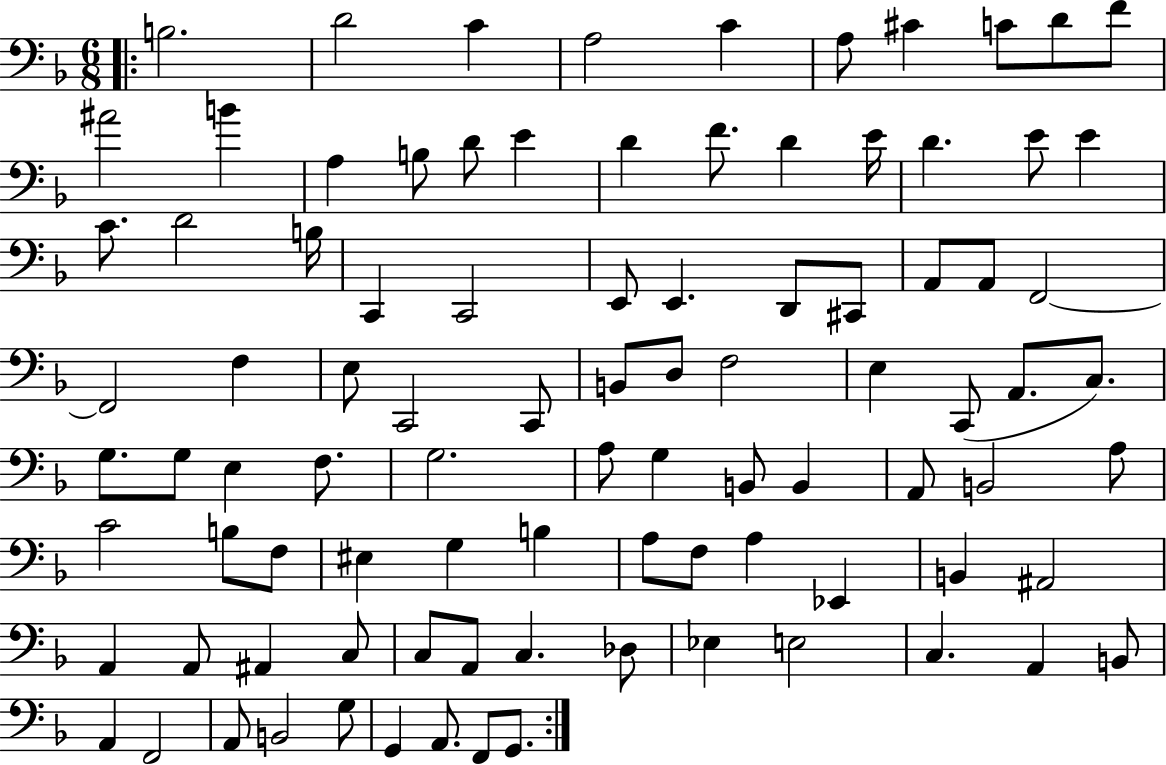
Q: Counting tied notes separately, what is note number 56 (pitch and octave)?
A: B2